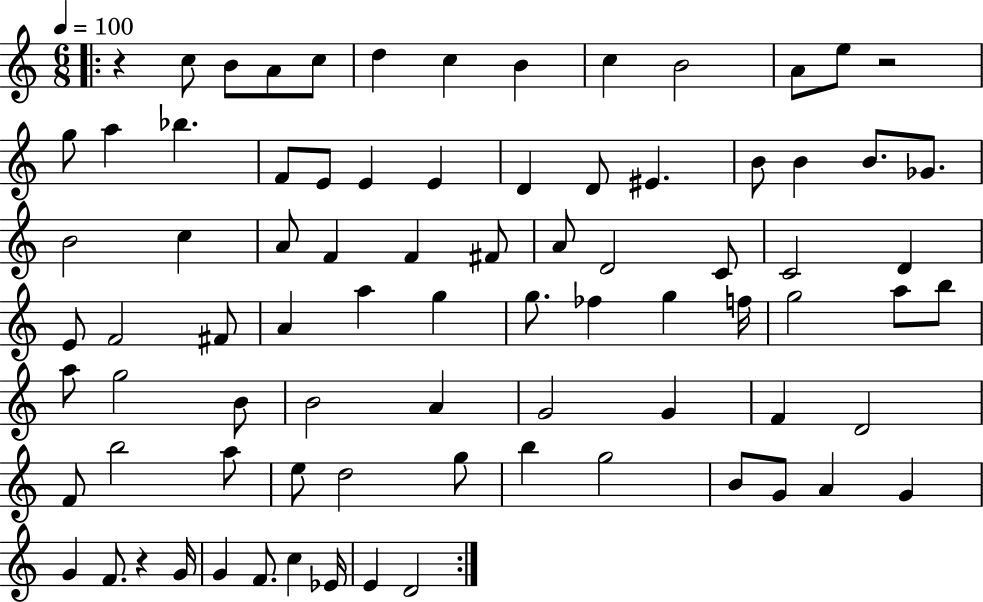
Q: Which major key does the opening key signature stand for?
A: C major